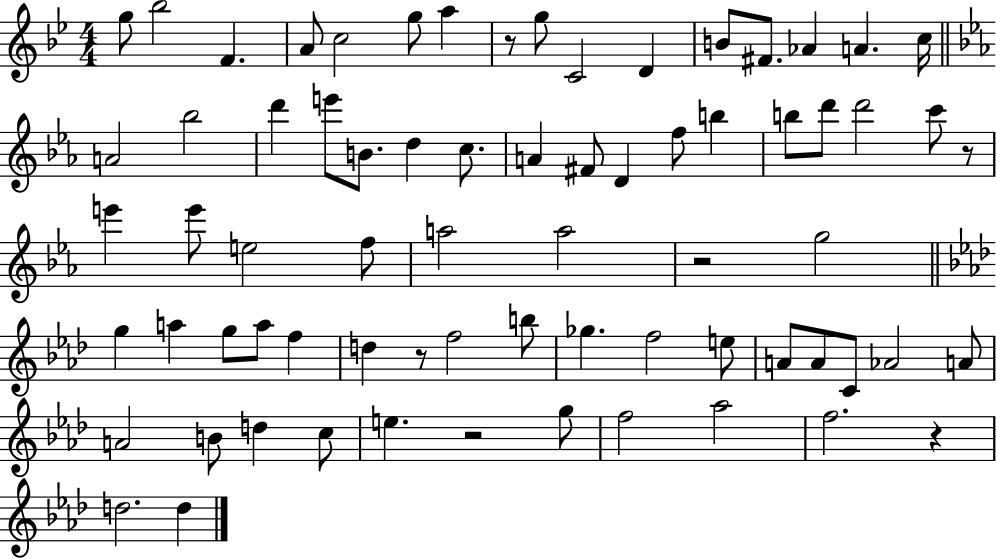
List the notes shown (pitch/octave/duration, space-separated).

G5/e Bb5/h F4/q. A4/e C5/h G5/e A5/q R/e G5/e C4/h D4/q B4/e F#4/e. Ab4/q A4/q. C5/s A4/h Bb5/h D6/q E6/e B4/e. D5/q C5/e. A4/q F#4/e D4/q F5/e B5/q B5/e D6/e D6/h C6/e R/e E6/q E6/e E5/h F5/e A5/h A5/h R/h G5/h G5/q A5/q G5/e A5/e F5/q D5/q R/e F5/h B5/e Gb5/q. F5/h E5/e A4/e A4/e C4/e Ab4/h A4/e A4/h B4/e D5/q C5/e E5/q. R/h G5/e F5/h Ab5/h F5/h. R/q D5/h. D5/q